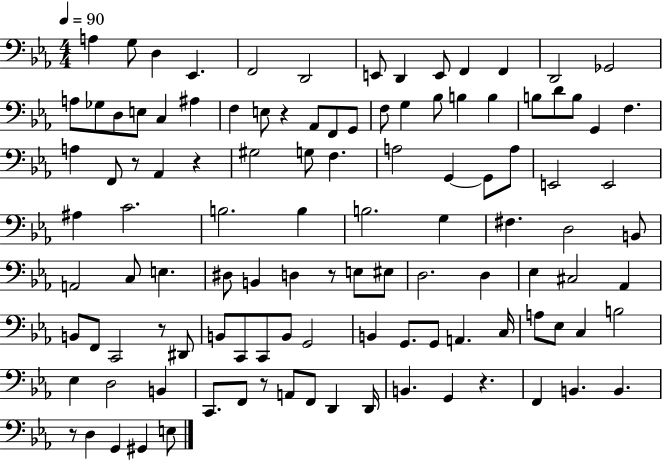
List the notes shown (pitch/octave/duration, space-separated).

A3/q G3/e D3/q Eb2/q. F2/h D2/h E2/e D2/q E2/e F2/q F2/q D2/h Gb2/h A3/e Gb3/e D3/e E3/e C3/q A#3/q F3/q E3/e R/q Ab2/e F2/e G2/e F3/e G3/q Bb3/e B3/q B3/q B3/e D4/e B3/e G2/q F3/q. A3/q F2/e R/e Ab2/q R/q G#3/h G3/e F3/q. A3/h G2/q G2/e A3/e E2/h E2/h A#3/q C4/h. B3/h. B3/q B3/h. G3/q F#3/q. D3/h B2/e A2/h C3/e E3/q. D#3/e B2/q D3/q R/e E3/e E#3/e D3/h. D3/q Eb3/q C#3/h Ab2/q B2/e F2/e C2/h R/e D#2/e B2/e C2/e C2/e B2/e G2/h B2/q G2/e. G2/e A2/q. C3/s A3/e Eb3/e C3/q B3/h Eb3/q D3/h B2/q C2/e. F2/e R/e A2/e F2/e D2/q D2/s B2/q. G2/q R/q. F2/q B2/q. B2/q. R/e D3/q G2/q G#2/q E3/e